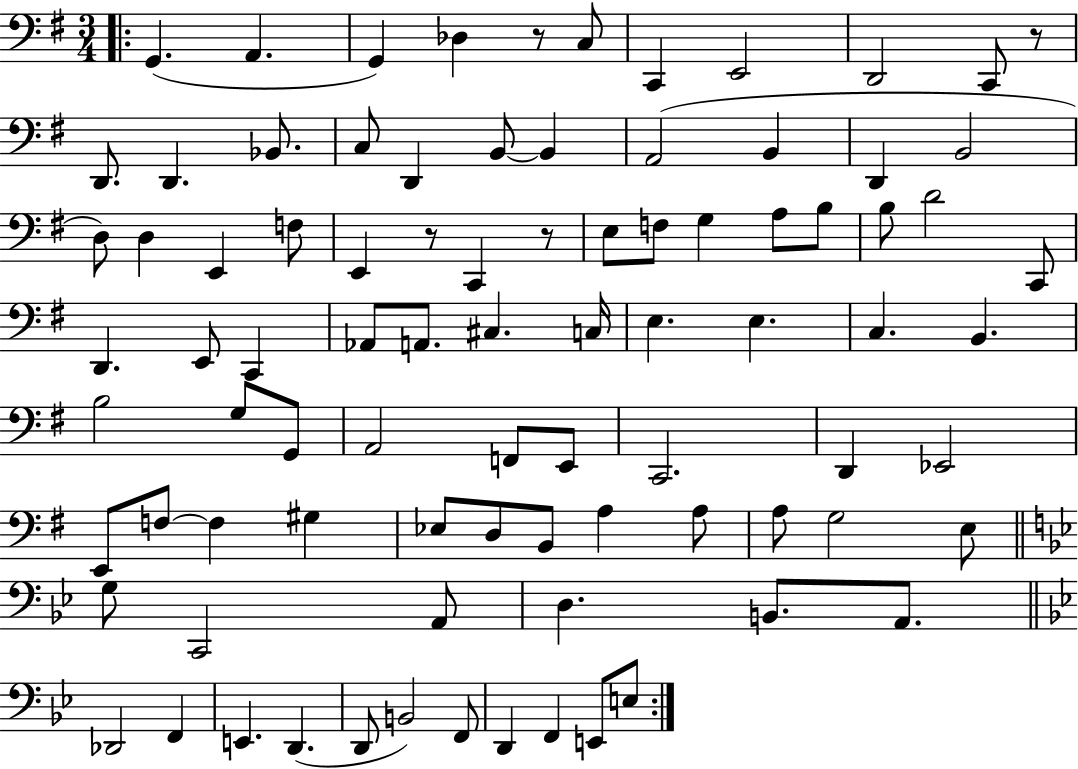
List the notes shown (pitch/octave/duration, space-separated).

G2/q. A2/q. G2/q Db3/q R/e C3/e C2/q E2/h D2/h C2/e R/e D2/e. D2/q. Bb2/e. C3/e D2/q B2/e B2/q A2/h B2/q D2/q B2/h D3/e D3/q E2/q F3/e E2/q R/e C2/q R/e E3/e F3/e G3/q A3/e B3/e B3/e D4/h C2/e D2/q. E2/e C2/q Ab2/e A2/e. C#3/q. C3/s E3/q. E3/q. C3/q. B2/q. B3/h G3/e G2/e A2/h F2/e E2/e C2/h. D2/q Eb2/h E2/e F3/e F3/q G#3/q Eb3/e D3/e B2/e A3/q A3/e A3/e G3/h E3/e G3/e C2/h A2/e D3/q. B2/e. A2/e. Db2/h F2/q E2/q. D2/q. D2/e B2/h F2/e D2/q F2/q E2/e E3/e